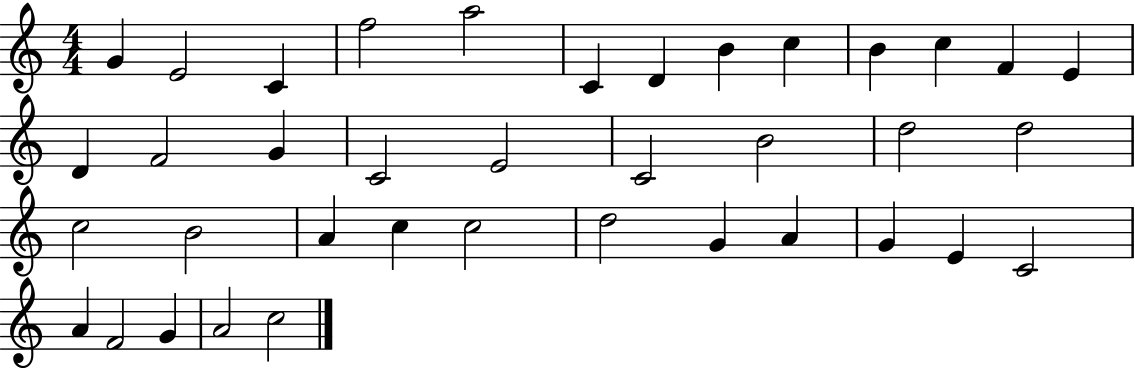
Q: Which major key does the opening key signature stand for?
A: C major